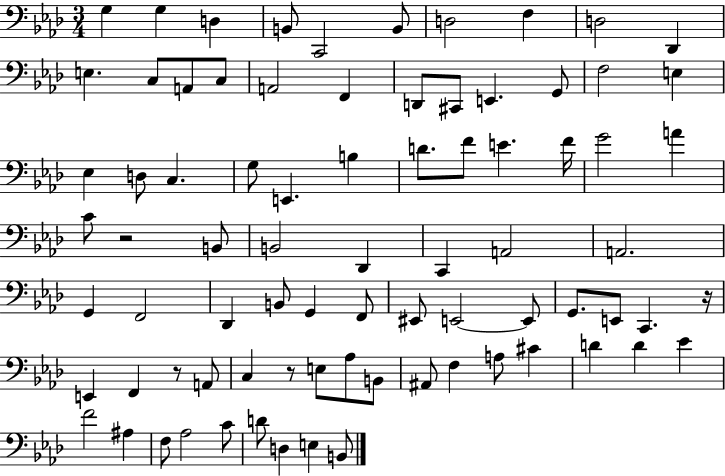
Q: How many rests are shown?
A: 4